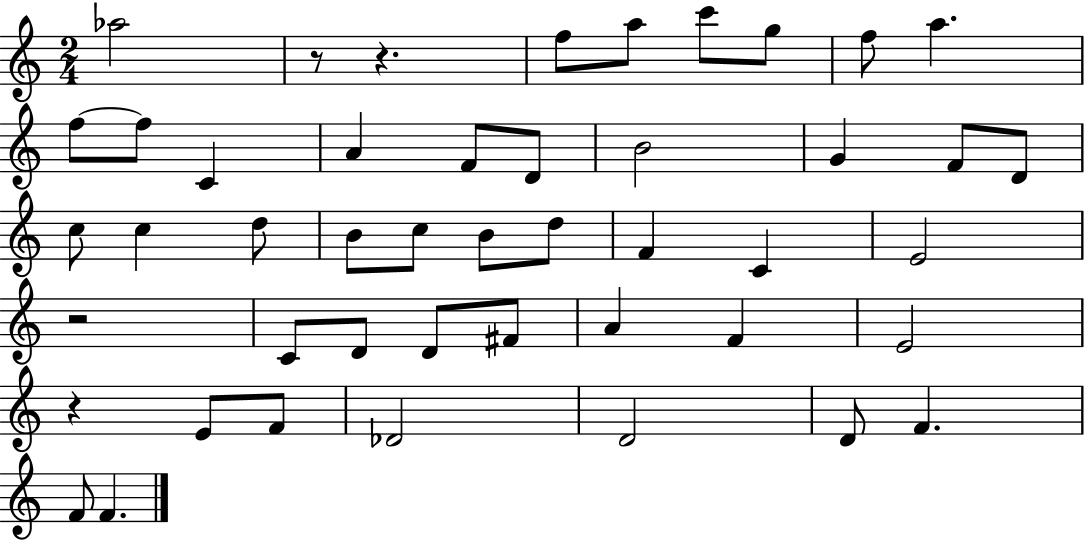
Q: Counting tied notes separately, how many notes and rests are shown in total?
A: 46